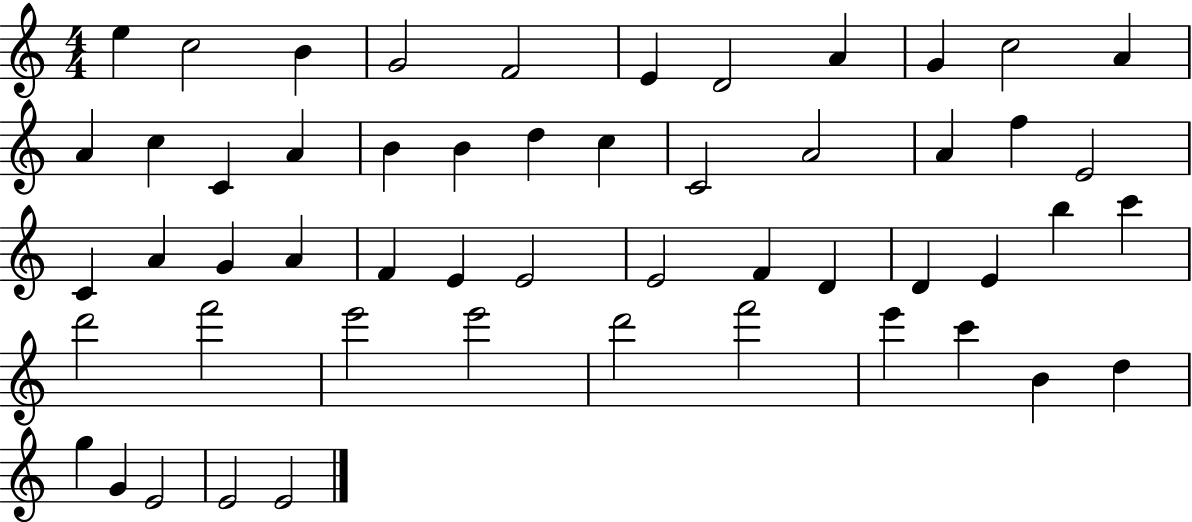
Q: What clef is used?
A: treble